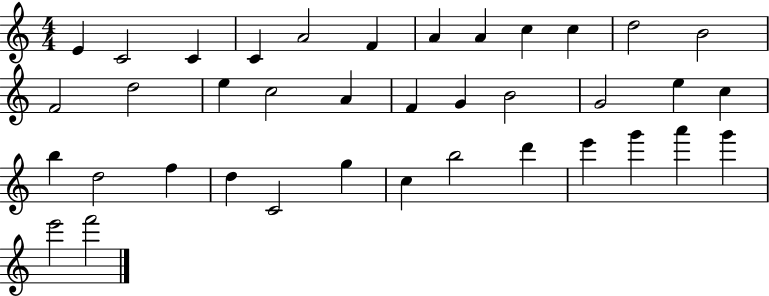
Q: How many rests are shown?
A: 0